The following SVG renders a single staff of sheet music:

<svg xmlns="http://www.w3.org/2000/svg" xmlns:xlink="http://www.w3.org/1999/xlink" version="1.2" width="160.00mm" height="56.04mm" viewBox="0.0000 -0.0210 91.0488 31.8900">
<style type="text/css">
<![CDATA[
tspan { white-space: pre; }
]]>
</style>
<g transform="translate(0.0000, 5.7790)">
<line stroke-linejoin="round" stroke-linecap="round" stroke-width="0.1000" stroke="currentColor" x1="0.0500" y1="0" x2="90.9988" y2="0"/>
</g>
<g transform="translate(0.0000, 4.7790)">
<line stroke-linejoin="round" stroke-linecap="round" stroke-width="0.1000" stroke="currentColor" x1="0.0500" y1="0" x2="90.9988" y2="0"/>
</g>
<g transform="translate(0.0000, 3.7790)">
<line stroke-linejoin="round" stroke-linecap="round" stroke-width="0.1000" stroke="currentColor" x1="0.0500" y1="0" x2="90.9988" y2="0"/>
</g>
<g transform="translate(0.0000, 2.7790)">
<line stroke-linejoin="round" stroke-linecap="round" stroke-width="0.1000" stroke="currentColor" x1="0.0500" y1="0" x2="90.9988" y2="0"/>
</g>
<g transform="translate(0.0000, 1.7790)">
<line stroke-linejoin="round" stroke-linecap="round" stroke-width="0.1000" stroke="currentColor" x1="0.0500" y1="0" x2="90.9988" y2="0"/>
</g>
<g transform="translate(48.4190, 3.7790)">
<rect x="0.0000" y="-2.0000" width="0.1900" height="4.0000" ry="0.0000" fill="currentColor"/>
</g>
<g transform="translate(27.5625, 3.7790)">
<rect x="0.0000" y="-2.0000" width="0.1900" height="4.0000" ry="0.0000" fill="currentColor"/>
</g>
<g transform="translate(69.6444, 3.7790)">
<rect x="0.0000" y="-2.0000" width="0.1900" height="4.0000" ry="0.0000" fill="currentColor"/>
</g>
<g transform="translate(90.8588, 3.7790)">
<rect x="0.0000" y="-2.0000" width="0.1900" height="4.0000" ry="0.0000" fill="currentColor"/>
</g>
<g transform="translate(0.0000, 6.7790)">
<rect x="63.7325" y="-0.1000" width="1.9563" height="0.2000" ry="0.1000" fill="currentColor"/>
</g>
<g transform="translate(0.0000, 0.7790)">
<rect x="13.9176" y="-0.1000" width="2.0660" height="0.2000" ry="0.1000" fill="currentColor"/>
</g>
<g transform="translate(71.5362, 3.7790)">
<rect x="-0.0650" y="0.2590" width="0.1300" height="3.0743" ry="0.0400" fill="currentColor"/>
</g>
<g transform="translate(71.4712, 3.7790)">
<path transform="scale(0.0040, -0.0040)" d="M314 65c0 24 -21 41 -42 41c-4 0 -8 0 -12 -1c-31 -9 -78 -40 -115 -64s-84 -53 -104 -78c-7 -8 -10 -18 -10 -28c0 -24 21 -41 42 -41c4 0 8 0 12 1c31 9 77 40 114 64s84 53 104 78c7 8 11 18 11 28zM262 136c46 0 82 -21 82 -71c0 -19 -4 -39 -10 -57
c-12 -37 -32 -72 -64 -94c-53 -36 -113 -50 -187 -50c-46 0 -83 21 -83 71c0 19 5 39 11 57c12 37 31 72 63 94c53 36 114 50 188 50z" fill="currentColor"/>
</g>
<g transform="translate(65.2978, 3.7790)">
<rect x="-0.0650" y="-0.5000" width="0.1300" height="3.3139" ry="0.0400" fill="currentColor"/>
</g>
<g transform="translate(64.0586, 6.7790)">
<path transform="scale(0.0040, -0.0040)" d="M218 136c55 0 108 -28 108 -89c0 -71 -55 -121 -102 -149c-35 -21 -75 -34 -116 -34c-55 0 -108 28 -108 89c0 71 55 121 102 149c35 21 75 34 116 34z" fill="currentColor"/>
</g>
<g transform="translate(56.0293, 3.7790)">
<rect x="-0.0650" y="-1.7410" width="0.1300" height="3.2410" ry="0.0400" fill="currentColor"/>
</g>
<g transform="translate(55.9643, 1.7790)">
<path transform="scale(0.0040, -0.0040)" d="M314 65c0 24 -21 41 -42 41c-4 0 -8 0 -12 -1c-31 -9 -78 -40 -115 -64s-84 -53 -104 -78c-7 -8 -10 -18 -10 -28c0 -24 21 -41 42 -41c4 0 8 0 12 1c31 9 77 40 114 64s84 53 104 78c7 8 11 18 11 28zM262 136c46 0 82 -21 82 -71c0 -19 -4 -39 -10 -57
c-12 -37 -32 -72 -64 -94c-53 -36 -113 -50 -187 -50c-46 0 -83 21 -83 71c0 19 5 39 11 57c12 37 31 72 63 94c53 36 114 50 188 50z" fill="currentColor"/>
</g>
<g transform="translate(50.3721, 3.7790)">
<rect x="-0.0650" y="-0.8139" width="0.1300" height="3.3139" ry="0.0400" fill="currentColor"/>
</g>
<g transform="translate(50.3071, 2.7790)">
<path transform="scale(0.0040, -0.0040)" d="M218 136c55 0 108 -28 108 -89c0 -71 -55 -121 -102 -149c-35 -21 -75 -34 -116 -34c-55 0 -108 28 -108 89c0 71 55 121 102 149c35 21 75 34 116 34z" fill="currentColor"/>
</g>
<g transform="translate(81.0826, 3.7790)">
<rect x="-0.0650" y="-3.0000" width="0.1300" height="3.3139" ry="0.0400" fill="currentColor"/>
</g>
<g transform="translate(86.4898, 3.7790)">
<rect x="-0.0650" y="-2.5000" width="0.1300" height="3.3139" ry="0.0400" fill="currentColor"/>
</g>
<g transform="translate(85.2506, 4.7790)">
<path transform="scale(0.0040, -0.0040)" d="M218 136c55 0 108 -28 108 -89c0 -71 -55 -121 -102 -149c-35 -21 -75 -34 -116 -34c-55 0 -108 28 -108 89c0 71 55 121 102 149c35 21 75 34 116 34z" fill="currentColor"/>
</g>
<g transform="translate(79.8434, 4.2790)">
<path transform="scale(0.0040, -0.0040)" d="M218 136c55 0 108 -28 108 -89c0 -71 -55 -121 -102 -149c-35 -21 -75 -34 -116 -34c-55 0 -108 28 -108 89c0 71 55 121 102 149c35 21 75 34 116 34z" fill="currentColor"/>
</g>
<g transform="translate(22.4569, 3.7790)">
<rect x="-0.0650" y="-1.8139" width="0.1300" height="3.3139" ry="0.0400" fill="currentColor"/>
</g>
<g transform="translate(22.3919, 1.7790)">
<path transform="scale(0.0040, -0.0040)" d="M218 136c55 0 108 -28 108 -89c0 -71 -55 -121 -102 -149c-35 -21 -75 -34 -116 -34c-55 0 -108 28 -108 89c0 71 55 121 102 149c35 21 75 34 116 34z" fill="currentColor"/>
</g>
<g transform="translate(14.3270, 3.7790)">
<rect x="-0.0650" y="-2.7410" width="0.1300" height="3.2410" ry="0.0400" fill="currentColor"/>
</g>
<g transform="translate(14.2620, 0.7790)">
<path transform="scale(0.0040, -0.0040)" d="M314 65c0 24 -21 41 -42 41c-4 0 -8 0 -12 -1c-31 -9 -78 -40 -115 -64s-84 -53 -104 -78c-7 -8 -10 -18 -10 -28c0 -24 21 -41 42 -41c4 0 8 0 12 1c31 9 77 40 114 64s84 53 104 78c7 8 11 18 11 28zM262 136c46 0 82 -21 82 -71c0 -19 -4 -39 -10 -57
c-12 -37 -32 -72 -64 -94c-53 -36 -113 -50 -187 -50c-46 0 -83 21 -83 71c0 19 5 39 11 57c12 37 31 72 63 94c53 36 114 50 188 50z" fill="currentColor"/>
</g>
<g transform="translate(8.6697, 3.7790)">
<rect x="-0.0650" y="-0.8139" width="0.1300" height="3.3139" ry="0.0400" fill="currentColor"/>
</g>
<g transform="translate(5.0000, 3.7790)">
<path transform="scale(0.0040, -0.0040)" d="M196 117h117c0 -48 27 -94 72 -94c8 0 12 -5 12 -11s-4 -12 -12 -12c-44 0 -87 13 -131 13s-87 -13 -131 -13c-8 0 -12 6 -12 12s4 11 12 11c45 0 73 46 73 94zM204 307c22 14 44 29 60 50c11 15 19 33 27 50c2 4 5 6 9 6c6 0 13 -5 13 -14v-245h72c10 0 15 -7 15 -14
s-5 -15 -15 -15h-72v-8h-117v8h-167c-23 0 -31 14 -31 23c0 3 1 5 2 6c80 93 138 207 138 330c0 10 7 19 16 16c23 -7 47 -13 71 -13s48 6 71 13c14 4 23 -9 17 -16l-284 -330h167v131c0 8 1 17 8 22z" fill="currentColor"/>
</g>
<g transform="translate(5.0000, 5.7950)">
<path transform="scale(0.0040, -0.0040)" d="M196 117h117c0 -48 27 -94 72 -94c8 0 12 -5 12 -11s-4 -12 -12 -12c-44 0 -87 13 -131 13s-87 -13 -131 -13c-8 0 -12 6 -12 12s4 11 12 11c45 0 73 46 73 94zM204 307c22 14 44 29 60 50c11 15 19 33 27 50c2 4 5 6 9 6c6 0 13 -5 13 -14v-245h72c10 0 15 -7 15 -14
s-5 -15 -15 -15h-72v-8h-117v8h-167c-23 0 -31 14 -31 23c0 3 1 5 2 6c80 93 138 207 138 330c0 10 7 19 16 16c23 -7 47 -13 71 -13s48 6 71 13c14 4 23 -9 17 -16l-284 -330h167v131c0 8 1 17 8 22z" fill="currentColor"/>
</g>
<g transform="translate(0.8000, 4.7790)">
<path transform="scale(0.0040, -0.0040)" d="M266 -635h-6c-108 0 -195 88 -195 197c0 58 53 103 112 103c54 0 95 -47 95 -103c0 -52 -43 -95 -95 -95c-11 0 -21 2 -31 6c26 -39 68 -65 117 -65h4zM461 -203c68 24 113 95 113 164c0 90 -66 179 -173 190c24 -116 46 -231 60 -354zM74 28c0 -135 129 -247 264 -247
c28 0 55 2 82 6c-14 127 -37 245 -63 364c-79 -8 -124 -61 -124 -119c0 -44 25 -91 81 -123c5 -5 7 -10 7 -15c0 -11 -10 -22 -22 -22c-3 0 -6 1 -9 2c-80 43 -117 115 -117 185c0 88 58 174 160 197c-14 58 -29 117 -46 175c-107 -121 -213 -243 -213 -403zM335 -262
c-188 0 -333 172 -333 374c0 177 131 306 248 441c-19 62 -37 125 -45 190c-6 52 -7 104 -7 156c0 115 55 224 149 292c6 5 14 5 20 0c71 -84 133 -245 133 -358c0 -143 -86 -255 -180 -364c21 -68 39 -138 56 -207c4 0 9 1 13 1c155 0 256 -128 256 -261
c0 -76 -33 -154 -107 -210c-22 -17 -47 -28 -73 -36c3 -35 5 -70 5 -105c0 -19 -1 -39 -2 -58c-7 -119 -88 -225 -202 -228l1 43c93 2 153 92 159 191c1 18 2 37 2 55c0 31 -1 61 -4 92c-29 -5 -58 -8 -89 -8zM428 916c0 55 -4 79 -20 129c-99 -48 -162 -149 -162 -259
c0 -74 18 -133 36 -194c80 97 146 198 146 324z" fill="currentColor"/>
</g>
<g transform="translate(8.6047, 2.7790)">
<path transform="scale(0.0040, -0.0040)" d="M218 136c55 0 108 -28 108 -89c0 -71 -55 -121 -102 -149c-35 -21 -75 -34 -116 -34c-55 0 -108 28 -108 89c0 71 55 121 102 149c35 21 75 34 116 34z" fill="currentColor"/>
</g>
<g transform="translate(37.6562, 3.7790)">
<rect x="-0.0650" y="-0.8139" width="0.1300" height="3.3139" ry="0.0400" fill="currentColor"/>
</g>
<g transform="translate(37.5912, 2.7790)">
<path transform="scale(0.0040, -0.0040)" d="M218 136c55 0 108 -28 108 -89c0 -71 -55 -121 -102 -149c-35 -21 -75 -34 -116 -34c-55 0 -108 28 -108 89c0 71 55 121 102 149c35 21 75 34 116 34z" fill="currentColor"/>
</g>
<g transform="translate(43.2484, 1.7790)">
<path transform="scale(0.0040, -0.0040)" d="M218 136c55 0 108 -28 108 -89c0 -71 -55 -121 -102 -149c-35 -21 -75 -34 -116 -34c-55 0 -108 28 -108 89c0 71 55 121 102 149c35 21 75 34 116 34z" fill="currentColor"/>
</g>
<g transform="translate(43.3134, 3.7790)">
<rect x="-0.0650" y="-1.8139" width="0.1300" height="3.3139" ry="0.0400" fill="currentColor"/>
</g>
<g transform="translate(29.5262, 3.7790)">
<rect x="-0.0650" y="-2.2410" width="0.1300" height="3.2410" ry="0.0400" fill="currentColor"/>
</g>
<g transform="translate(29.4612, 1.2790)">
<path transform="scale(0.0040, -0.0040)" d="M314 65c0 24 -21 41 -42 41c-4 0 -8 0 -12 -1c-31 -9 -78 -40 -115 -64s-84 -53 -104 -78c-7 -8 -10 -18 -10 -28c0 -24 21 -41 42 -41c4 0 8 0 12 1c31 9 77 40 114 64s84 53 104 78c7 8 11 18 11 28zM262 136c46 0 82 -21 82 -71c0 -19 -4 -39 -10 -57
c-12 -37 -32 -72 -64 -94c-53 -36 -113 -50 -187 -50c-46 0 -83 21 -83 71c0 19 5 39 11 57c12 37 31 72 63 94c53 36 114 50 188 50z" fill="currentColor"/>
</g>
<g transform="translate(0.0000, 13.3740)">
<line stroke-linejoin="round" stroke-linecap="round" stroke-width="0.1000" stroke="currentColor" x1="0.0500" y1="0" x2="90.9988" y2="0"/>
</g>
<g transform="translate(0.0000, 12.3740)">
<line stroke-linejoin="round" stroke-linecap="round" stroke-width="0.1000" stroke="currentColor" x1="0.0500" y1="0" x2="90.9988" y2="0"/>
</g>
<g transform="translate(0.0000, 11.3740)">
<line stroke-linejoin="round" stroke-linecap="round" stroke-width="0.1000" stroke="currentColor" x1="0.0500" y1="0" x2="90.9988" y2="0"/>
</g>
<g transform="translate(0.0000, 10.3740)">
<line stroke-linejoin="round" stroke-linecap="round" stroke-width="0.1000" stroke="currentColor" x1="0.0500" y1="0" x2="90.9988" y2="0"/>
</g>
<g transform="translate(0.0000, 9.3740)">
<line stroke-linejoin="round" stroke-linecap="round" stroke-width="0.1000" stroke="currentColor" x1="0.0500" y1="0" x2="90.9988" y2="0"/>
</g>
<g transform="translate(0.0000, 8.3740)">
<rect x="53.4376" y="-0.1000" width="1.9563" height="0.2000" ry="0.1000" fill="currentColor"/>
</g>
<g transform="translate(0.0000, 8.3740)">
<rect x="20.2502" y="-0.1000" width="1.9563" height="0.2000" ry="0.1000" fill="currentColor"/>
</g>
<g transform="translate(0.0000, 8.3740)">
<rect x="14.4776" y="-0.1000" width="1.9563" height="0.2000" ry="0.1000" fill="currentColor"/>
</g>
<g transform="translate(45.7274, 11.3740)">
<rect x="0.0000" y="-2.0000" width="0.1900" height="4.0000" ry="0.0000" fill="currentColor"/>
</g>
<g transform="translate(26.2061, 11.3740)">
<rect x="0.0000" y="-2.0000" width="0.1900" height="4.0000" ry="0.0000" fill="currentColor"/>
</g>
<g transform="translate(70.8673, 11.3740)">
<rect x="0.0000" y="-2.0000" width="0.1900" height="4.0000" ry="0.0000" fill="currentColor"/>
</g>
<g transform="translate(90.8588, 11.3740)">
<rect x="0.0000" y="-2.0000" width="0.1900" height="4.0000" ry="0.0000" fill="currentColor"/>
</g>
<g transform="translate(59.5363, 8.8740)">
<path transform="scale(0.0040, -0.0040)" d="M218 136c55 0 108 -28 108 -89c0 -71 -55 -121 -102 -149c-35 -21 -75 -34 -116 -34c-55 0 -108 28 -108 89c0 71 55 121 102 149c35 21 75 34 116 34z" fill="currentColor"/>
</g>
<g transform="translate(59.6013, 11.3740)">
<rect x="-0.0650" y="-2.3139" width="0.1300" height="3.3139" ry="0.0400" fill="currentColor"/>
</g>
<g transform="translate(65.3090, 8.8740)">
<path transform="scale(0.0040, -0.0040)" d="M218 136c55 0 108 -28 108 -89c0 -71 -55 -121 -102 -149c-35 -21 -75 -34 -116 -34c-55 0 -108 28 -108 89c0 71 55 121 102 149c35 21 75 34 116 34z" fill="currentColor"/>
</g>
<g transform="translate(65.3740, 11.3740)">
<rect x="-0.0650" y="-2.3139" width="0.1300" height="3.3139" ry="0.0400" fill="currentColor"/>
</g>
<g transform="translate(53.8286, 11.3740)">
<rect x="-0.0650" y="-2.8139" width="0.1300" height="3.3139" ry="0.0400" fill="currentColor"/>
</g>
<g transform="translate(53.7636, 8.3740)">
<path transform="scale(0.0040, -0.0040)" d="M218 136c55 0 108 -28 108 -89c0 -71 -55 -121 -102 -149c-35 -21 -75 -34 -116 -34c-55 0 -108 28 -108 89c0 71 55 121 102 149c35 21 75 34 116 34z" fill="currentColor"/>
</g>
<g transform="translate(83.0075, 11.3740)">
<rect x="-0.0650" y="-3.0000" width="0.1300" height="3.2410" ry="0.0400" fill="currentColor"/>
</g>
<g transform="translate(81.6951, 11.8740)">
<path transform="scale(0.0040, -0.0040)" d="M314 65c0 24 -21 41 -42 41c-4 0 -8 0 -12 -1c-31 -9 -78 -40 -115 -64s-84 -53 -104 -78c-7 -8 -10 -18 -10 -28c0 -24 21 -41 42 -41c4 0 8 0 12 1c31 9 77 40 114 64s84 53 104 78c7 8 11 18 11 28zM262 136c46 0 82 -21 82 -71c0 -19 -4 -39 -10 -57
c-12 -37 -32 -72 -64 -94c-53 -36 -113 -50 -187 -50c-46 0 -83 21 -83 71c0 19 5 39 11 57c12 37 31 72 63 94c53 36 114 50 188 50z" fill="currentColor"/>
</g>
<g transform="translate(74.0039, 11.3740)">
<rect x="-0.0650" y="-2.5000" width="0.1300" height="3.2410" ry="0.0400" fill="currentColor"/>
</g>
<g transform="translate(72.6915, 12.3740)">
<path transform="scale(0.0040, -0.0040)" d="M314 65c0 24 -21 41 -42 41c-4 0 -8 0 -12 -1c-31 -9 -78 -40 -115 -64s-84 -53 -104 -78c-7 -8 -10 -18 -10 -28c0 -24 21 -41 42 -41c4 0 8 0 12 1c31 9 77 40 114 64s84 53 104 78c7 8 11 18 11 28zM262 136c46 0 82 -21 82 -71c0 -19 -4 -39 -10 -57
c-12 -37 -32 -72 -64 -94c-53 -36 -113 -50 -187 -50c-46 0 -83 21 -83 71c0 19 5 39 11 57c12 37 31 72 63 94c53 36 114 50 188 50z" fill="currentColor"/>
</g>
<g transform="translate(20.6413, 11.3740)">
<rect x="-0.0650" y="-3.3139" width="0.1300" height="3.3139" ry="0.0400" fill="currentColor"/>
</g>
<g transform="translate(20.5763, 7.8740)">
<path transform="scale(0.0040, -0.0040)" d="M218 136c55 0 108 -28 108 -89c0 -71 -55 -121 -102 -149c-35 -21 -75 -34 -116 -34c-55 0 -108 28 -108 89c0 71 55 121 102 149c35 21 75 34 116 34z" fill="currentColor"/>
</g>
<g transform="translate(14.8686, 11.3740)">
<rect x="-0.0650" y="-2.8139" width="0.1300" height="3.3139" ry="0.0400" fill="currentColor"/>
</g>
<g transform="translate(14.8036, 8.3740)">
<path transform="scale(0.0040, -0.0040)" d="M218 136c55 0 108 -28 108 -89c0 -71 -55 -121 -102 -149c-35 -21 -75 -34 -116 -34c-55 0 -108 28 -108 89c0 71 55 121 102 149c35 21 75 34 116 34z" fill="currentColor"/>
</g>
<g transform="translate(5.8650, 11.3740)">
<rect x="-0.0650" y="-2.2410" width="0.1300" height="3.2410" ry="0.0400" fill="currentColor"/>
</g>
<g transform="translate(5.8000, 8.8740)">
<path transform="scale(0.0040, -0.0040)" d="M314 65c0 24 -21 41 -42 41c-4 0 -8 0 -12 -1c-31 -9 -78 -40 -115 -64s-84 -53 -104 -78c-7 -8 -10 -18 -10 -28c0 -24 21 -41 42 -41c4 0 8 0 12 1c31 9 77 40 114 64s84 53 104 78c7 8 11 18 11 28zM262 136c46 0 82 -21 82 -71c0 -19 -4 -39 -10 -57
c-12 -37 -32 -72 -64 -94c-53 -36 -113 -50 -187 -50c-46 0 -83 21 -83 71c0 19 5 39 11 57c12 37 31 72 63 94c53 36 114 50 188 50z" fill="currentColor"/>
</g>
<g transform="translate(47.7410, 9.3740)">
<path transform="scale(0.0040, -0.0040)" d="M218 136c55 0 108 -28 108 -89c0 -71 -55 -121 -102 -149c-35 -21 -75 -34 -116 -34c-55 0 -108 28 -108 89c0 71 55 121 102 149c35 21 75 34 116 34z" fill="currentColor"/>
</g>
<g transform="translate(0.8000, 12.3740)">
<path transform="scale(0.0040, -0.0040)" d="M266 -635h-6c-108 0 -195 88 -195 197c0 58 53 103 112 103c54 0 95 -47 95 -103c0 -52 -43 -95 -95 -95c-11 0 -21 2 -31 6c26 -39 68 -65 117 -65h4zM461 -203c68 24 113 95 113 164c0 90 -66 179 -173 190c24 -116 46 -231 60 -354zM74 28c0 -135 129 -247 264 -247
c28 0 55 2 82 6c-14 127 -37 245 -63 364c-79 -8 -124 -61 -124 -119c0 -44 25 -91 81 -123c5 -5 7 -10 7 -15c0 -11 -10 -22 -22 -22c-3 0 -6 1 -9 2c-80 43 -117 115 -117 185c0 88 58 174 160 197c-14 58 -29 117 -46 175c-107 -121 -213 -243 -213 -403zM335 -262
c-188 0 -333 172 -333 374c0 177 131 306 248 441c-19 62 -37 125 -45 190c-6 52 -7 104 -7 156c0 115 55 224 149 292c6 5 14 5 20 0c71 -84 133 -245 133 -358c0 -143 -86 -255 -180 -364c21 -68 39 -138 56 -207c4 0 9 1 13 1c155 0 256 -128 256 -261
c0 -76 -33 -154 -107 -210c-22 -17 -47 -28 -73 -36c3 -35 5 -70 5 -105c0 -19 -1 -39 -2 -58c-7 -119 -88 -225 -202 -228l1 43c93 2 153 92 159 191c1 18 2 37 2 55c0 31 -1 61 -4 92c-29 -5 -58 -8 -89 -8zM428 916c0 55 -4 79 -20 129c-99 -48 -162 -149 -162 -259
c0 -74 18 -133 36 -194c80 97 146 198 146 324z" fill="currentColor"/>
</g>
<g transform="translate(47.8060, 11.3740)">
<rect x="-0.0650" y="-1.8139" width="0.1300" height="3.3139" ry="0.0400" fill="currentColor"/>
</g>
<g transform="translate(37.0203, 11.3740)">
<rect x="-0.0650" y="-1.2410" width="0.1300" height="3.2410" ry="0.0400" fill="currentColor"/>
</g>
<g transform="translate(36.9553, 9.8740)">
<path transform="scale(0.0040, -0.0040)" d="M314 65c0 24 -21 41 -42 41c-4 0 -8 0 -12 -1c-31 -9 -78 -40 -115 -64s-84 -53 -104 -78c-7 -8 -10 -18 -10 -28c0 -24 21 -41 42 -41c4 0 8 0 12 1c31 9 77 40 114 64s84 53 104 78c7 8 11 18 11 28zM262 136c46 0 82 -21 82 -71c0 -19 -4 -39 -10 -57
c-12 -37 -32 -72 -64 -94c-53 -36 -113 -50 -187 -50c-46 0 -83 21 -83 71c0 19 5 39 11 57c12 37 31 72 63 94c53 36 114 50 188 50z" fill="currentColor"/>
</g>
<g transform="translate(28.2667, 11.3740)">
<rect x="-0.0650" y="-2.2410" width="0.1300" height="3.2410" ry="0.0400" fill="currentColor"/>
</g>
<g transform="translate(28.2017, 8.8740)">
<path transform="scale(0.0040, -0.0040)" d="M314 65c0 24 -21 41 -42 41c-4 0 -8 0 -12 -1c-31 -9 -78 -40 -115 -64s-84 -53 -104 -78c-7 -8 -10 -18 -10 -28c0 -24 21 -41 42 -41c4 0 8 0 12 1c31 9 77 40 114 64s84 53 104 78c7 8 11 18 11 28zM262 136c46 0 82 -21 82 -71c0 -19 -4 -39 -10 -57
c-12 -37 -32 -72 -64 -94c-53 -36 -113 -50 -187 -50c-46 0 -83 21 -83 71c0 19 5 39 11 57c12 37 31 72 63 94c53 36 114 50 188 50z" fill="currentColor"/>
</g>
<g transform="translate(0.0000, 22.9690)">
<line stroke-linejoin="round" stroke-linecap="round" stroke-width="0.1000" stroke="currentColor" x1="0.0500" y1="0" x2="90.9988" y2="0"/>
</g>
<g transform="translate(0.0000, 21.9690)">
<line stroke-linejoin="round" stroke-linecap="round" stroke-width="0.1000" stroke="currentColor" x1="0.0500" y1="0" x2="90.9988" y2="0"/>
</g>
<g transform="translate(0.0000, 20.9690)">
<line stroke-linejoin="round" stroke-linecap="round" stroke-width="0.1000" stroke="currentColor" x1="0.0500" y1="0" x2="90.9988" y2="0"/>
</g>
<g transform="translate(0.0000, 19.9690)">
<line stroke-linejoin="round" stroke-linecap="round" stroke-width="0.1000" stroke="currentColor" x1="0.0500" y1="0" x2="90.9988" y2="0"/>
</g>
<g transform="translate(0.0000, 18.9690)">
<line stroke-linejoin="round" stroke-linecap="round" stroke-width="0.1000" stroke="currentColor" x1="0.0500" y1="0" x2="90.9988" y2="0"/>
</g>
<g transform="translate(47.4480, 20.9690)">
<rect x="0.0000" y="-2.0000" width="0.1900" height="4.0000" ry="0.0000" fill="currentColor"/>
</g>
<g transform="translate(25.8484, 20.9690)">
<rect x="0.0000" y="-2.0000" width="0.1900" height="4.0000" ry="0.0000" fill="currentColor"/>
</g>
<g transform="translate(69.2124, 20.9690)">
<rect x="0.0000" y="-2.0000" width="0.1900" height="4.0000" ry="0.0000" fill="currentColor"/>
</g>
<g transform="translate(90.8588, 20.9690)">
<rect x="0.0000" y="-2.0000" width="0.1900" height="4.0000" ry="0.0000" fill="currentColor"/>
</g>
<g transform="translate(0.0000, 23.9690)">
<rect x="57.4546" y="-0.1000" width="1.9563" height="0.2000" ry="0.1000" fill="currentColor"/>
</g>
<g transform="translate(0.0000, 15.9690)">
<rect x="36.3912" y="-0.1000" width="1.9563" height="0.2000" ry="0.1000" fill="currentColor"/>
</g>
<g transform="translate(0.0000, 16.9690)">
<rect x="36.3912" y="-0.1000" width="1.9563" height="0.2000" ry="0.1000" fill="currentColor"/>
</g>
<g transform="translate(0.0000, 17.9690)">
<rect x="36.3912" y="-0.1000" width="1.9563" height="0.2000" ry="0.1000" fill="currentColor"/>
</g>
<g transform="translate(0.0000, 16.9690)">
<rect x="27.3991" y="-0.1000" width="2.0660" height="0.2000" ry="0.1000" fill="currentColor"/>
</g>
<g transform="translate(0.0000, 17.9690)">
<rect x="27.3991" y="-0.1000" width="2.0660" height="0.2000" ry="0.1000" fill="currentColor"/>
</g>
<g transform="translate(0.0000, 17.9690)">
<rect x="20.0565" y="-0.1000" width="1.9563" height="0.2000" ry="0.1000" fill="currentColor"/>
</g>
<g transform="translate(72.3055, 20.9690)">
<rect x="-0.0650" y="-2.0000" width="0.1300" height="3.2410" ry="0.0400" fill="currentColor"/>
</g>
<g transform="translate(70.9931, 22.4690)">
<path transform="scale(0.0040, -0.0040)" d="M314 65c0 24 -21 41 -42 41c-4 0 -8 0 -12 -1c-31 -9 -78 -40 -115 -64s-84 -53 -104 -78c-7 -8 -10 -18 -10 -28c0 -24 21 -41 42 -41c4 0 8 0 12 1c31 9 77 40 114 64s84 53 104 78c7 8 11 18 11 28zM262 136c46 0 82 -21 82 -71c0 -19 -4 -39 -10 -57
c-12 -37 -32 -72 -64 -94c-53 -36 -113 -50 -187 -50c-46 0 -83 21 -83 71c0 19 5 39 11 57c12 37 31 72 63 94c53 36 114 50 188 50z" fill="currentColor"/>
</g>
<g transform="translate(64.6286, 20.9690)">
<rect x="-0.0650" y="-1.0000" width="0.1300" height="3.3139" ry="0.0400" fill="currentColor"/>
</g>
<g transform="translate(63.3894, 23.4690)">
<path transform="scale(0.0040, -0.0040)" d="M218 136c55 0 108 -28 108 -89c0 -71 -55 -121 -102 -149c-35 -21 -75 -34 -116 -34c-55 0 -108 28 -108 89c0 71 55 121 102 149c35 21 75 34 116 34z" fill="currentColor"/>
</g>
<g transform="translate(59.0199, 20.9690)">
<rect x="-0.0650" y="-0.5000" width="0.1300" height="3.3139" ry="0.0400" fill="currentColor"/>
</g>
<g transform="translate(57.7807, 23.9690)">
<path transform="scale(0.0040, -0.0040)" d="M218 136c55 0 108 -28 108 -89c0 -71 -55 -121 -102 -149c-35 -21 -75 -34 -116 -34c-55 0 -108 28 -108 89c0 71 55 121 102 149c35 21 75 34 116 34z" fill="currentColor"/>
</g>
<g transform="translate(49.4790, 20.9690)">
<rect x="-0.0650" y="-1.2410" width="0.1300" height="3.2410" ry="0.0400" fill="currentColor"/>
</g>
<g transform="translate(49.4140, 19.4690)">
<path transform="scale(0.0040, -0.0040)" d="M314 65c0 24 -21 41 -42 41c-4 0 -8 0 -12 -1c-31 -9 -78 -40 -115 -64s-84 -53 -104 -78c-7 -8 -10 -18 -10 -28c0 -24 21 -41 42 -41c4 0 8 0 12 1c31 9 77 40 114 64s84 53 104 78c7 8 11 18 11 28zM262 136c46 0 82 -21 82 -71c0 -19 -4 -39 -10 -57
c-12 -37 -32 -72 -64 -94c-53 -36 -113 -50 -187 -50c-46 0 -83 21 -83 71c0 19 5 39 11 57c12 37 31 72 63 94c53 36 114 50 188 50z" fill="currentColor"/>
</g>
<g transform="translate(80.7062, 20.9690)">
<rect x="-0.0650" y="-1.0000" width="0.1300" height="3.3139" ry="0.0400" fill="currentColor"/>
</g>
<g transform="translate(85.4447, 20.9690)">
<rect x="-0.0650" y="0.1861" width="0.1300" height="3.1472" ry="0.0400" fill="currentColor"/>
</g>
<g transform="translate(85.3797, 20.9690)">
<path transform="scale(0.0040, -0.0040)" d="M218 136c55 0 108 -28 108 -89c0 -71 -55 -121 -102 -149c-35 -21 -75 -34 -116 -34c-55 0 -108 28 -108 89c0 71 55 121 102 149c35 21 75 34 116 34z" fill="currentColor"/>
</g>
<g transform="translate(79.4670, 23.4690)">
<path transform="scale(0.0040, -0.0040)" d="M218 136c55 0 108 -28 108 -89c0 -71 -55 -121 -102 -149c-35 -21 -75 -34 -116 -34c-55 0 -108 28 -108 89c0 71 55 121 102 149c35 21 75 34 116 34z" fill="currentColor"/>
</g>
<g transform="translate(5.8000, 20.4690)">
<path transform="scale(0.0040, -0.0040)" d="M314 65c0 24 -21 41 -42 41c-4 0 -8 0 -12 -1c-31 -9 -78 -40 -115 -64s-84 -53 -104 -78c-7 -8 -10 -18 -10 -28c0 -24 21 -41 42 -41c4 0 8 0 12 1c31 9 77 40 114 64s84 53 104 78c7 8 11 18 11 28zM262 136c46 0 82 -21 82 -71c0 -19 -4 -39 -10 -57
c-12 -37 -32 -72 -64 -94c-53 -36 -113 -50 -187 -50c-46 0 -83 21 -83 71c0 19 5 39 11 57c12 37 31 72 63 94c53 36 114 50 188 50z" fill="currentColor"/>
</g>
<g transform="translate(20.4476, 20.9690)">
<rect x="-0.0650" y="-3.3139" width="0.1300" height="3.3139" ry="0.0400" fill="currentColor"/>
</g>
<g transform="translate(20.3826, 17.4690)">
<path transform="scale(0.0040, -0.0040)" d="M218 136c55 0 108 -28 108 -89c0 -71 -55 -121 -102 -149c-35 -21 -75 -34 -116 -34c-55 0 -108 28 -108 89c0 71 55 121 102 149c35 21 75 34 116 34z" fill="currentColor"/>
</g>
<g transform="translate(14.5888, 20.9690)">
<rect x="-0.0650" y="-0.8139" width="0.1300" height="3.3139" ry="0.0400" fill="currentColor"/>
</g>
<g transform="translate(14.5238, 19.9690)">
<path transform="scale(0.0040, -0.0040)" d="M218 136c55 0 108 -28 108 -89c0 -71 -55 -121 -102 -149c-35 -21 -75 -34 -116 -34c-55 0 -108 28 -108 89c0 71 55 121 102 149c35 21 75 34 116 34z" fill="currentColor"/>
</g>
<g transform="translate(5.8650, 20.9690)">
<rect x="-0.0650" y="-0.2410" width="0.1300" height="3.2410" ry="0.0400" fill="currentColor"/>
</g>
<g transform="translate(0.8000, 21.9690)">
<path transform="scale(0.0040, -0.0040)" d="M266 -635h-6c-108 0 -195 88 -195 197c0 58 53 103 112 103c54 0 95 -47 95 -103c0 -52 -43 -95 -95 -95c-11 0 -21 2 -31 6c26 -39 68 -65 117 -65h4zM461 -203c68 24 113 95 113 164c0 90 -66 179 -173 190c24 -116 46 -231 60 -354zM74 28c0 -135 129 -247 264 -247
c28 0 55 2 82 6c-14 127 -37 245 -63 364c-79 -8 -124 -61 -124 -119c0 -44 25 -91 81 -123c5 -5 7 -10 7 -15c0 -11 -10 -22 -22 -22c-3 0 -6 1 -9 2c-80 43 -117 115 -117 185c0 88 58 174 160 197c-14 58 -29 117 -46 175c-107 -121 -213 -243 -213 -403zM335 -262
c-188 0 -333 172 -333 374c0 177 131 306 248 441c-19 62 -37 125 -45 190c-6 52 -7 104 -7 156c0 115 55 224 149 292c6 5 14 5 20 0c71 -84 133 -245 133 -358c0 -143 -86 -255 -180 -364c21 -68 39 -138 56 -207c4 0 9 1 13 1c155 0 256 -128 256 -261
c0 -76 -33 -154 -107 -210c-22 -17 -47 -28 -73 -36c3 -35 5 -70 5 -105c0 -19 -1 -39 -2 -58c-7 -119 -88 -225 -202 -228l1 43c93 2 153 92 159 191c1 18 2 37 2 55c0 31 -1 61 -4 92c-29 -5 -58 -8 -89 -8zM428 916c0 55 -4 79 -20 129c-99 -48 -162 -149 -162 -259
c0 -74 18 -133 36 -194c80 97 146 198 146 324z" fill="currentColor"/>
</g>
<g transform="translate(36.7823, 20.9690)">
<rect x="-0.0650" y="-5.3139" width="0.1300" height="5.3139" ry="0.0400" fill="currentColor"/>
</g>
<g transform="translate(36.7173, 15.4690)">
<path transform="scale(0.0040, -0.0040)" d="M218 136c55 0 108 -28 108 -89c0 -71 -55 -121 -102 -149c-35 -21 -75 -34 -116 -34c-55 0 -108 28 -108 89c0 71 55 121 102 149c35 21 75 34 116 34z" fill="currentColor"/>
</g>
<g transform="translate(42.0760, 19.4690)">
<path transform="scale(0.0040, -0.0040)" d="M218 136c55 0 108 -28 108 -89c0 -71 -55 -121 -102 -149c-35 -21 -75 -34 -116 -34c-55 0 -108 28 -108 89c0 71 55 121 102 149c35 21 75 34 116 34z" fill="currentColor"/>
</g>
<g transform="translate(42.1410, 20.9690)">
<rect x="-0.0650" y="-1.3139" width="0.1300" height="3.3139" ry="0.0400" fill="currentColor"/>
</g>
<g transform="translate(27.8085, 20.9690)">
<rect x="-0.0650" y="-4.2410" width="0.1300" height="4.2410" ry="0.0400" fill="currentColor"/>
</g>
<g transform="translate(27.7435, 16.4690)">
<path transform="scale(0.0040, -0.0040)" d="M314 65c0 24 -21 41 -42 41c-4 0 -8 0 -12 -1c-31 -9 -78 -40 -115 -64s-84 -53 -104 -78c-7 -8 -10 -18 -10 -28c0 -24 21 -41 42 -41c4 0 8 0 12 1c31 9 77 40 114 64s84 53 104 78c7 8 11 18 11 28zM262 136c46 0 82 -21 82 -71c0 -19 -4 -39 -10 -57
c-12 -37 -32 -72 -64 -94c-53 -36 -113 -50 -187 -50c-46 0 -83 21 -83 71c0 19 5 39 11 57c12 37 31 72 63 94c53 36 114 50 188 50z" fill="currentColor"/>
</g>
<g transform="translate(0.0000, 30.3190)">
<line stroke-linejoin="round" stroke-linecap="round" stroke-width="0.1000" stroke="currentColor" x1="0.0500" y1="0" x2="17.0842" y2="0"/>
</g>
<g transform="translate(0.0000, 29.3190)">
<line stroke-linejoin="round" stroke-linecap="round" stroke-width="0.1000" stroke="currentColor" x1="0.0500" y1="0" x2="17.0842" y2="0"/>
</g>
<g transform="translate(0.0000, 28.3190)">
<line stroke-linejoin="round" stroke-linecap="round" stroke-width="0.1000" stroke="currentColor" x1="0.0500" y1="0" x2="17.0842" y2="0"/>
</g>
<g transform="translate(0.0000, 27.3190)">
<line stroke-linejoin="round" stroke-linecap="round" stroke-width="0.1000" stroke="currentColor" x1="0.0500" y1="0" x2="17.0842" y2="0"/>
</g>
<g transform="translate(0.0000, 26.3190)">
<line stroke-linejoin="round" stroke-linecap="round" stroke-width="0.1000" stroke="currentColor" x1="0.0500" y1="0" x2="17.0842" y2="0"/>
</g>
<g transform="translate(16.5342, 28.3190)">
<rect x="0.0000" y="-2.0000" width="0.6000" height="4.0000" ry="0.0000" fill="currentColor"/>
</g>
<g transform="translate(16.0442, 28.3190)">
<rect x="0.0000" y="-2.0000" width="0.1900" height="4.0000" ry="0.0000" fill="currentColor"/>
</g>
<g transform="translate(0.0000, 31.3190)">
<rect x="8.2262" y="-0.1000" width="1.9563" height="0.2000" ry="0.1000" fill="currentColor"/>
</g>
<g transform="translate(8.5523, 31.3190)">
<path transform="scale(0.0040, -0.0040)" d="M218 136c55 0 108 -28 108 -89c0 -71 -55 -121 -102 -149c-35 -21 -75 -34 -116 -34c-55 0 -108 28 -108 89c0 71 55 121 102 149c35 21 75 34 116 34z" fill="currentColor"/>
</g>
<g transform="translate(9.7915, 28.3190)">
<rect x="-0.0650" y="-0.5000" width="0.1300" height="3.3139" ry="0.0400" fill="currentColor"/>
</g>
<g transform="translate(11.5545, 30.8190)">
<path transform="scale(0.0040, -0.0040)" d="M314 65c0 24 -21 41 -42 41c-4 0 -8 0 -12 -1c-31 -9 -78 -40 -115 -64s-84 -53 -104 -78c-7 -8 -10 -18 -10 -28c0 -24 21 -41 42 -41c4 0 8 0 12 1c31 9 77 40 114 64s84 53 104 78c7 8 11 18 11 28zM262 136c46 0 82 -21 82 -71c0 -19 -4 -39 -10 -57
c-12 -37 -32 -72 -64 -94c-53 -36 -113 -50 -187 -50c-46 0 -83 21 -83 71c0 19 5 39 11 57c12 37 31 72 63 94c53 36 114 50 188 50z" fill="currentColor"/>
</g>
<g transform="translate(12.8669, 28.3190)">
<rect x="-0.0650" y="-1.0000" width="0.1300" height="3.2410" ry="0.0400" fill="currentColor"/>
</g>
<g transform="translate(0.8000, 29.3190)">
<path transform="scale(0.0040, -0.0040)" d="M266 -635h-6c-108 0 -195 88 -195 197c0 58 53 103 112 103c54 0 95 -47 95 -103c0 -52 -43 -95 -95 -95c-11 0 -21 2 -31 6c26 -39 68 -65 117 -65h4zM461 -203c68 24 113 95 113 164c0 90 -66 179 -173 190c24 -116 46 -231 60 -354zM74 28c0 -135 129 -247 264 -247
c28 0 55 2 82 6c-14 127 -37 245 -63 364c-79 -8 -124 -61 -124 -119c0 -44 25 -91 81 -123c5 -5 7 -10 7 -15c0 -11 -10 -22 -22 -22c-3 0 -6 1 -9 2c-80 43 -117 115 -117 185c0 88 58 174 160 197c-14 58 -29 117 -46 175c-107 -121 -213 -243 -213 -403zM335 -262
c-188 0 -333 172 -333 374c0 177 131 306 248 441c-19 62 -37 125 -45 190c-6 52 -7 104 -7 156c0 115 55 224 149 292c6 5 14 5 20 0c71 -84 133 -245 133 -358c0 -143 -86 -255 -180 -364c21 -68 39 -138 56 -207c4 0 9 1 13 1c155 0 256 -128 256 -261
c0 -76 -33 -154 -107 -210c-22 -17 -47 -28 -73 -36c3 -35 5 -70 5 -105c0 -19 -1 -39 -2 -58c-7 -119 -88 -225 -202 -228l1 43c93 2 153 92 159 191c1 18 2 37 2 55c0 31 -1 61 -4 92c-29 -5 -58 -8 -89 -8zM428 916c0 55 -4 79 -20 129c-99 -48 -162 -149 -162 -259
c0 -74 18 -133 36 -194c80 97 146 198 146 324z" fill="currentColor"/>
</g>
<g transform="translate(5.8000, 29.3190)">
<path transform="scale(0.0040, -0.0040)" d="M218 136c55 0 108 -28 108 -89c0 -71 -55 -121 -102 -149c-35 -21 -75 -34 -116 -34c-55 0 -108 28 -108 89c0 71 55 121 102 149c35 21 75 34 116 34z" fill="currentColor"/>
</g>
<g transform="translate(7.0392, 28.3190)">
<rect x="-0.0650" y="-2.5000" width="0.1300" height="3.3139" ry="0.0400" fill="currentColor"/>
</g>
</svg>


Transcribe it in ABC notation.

X:1
T:
M:4/4
L:1/8
K:C
d2 a4 f2 | g4 d2 f2 | d2 f4 C2 | B4 A2 G2 |
g4 a2 b2 | g4 e4 | f2 a2 g2 g2 | G4 A4 |
c4 d2 b2 | d'4 f'2 e2 | e4 C2 D2 | F4 D2 B2 |
G2 C2 D4 |]